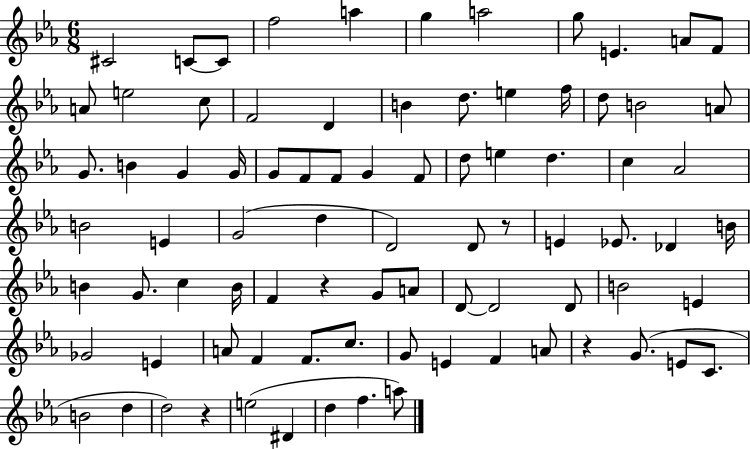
{
  \clef treble
  \numericTimeSignature
  \time 6/8
  \key ees \major
  cis'2 c'8~ c'8 | f''2 a''4 | g''4 a''2 | g''8 e'4. a'8 f'8 | \break a'8 e''2 c''8 | f'2 d'4 | b'4 d''8. e''4 f''16 | d''8 b'2 a'8 | \break g'8. b'4 g'4 g'16 | g'8 f'8 f'8 g'4 f'8 | d''8 e''4 d''4. | c''4 aes'2 | \break b'2 e'4 | g'2( d''4 | d'2) d'8 r8 | e'4 ees'8. des'4 b'16 | \break b'4 g'8. c''4 b'16 | f'4 r4 g'8 a'8 | d'8~ d'2 d'8 | b'2 e'4 | \break ges'2 e'4 | a'8 f'4 f'8. c''8. | g'8 e'4 f'4 a'8 | r4 g'8.( e'8 c'8. | \break b'2 d''4 | d''2) r4 | e''2( dis'4 | d''4 f''4. a''8) | \break \bar "|."
}